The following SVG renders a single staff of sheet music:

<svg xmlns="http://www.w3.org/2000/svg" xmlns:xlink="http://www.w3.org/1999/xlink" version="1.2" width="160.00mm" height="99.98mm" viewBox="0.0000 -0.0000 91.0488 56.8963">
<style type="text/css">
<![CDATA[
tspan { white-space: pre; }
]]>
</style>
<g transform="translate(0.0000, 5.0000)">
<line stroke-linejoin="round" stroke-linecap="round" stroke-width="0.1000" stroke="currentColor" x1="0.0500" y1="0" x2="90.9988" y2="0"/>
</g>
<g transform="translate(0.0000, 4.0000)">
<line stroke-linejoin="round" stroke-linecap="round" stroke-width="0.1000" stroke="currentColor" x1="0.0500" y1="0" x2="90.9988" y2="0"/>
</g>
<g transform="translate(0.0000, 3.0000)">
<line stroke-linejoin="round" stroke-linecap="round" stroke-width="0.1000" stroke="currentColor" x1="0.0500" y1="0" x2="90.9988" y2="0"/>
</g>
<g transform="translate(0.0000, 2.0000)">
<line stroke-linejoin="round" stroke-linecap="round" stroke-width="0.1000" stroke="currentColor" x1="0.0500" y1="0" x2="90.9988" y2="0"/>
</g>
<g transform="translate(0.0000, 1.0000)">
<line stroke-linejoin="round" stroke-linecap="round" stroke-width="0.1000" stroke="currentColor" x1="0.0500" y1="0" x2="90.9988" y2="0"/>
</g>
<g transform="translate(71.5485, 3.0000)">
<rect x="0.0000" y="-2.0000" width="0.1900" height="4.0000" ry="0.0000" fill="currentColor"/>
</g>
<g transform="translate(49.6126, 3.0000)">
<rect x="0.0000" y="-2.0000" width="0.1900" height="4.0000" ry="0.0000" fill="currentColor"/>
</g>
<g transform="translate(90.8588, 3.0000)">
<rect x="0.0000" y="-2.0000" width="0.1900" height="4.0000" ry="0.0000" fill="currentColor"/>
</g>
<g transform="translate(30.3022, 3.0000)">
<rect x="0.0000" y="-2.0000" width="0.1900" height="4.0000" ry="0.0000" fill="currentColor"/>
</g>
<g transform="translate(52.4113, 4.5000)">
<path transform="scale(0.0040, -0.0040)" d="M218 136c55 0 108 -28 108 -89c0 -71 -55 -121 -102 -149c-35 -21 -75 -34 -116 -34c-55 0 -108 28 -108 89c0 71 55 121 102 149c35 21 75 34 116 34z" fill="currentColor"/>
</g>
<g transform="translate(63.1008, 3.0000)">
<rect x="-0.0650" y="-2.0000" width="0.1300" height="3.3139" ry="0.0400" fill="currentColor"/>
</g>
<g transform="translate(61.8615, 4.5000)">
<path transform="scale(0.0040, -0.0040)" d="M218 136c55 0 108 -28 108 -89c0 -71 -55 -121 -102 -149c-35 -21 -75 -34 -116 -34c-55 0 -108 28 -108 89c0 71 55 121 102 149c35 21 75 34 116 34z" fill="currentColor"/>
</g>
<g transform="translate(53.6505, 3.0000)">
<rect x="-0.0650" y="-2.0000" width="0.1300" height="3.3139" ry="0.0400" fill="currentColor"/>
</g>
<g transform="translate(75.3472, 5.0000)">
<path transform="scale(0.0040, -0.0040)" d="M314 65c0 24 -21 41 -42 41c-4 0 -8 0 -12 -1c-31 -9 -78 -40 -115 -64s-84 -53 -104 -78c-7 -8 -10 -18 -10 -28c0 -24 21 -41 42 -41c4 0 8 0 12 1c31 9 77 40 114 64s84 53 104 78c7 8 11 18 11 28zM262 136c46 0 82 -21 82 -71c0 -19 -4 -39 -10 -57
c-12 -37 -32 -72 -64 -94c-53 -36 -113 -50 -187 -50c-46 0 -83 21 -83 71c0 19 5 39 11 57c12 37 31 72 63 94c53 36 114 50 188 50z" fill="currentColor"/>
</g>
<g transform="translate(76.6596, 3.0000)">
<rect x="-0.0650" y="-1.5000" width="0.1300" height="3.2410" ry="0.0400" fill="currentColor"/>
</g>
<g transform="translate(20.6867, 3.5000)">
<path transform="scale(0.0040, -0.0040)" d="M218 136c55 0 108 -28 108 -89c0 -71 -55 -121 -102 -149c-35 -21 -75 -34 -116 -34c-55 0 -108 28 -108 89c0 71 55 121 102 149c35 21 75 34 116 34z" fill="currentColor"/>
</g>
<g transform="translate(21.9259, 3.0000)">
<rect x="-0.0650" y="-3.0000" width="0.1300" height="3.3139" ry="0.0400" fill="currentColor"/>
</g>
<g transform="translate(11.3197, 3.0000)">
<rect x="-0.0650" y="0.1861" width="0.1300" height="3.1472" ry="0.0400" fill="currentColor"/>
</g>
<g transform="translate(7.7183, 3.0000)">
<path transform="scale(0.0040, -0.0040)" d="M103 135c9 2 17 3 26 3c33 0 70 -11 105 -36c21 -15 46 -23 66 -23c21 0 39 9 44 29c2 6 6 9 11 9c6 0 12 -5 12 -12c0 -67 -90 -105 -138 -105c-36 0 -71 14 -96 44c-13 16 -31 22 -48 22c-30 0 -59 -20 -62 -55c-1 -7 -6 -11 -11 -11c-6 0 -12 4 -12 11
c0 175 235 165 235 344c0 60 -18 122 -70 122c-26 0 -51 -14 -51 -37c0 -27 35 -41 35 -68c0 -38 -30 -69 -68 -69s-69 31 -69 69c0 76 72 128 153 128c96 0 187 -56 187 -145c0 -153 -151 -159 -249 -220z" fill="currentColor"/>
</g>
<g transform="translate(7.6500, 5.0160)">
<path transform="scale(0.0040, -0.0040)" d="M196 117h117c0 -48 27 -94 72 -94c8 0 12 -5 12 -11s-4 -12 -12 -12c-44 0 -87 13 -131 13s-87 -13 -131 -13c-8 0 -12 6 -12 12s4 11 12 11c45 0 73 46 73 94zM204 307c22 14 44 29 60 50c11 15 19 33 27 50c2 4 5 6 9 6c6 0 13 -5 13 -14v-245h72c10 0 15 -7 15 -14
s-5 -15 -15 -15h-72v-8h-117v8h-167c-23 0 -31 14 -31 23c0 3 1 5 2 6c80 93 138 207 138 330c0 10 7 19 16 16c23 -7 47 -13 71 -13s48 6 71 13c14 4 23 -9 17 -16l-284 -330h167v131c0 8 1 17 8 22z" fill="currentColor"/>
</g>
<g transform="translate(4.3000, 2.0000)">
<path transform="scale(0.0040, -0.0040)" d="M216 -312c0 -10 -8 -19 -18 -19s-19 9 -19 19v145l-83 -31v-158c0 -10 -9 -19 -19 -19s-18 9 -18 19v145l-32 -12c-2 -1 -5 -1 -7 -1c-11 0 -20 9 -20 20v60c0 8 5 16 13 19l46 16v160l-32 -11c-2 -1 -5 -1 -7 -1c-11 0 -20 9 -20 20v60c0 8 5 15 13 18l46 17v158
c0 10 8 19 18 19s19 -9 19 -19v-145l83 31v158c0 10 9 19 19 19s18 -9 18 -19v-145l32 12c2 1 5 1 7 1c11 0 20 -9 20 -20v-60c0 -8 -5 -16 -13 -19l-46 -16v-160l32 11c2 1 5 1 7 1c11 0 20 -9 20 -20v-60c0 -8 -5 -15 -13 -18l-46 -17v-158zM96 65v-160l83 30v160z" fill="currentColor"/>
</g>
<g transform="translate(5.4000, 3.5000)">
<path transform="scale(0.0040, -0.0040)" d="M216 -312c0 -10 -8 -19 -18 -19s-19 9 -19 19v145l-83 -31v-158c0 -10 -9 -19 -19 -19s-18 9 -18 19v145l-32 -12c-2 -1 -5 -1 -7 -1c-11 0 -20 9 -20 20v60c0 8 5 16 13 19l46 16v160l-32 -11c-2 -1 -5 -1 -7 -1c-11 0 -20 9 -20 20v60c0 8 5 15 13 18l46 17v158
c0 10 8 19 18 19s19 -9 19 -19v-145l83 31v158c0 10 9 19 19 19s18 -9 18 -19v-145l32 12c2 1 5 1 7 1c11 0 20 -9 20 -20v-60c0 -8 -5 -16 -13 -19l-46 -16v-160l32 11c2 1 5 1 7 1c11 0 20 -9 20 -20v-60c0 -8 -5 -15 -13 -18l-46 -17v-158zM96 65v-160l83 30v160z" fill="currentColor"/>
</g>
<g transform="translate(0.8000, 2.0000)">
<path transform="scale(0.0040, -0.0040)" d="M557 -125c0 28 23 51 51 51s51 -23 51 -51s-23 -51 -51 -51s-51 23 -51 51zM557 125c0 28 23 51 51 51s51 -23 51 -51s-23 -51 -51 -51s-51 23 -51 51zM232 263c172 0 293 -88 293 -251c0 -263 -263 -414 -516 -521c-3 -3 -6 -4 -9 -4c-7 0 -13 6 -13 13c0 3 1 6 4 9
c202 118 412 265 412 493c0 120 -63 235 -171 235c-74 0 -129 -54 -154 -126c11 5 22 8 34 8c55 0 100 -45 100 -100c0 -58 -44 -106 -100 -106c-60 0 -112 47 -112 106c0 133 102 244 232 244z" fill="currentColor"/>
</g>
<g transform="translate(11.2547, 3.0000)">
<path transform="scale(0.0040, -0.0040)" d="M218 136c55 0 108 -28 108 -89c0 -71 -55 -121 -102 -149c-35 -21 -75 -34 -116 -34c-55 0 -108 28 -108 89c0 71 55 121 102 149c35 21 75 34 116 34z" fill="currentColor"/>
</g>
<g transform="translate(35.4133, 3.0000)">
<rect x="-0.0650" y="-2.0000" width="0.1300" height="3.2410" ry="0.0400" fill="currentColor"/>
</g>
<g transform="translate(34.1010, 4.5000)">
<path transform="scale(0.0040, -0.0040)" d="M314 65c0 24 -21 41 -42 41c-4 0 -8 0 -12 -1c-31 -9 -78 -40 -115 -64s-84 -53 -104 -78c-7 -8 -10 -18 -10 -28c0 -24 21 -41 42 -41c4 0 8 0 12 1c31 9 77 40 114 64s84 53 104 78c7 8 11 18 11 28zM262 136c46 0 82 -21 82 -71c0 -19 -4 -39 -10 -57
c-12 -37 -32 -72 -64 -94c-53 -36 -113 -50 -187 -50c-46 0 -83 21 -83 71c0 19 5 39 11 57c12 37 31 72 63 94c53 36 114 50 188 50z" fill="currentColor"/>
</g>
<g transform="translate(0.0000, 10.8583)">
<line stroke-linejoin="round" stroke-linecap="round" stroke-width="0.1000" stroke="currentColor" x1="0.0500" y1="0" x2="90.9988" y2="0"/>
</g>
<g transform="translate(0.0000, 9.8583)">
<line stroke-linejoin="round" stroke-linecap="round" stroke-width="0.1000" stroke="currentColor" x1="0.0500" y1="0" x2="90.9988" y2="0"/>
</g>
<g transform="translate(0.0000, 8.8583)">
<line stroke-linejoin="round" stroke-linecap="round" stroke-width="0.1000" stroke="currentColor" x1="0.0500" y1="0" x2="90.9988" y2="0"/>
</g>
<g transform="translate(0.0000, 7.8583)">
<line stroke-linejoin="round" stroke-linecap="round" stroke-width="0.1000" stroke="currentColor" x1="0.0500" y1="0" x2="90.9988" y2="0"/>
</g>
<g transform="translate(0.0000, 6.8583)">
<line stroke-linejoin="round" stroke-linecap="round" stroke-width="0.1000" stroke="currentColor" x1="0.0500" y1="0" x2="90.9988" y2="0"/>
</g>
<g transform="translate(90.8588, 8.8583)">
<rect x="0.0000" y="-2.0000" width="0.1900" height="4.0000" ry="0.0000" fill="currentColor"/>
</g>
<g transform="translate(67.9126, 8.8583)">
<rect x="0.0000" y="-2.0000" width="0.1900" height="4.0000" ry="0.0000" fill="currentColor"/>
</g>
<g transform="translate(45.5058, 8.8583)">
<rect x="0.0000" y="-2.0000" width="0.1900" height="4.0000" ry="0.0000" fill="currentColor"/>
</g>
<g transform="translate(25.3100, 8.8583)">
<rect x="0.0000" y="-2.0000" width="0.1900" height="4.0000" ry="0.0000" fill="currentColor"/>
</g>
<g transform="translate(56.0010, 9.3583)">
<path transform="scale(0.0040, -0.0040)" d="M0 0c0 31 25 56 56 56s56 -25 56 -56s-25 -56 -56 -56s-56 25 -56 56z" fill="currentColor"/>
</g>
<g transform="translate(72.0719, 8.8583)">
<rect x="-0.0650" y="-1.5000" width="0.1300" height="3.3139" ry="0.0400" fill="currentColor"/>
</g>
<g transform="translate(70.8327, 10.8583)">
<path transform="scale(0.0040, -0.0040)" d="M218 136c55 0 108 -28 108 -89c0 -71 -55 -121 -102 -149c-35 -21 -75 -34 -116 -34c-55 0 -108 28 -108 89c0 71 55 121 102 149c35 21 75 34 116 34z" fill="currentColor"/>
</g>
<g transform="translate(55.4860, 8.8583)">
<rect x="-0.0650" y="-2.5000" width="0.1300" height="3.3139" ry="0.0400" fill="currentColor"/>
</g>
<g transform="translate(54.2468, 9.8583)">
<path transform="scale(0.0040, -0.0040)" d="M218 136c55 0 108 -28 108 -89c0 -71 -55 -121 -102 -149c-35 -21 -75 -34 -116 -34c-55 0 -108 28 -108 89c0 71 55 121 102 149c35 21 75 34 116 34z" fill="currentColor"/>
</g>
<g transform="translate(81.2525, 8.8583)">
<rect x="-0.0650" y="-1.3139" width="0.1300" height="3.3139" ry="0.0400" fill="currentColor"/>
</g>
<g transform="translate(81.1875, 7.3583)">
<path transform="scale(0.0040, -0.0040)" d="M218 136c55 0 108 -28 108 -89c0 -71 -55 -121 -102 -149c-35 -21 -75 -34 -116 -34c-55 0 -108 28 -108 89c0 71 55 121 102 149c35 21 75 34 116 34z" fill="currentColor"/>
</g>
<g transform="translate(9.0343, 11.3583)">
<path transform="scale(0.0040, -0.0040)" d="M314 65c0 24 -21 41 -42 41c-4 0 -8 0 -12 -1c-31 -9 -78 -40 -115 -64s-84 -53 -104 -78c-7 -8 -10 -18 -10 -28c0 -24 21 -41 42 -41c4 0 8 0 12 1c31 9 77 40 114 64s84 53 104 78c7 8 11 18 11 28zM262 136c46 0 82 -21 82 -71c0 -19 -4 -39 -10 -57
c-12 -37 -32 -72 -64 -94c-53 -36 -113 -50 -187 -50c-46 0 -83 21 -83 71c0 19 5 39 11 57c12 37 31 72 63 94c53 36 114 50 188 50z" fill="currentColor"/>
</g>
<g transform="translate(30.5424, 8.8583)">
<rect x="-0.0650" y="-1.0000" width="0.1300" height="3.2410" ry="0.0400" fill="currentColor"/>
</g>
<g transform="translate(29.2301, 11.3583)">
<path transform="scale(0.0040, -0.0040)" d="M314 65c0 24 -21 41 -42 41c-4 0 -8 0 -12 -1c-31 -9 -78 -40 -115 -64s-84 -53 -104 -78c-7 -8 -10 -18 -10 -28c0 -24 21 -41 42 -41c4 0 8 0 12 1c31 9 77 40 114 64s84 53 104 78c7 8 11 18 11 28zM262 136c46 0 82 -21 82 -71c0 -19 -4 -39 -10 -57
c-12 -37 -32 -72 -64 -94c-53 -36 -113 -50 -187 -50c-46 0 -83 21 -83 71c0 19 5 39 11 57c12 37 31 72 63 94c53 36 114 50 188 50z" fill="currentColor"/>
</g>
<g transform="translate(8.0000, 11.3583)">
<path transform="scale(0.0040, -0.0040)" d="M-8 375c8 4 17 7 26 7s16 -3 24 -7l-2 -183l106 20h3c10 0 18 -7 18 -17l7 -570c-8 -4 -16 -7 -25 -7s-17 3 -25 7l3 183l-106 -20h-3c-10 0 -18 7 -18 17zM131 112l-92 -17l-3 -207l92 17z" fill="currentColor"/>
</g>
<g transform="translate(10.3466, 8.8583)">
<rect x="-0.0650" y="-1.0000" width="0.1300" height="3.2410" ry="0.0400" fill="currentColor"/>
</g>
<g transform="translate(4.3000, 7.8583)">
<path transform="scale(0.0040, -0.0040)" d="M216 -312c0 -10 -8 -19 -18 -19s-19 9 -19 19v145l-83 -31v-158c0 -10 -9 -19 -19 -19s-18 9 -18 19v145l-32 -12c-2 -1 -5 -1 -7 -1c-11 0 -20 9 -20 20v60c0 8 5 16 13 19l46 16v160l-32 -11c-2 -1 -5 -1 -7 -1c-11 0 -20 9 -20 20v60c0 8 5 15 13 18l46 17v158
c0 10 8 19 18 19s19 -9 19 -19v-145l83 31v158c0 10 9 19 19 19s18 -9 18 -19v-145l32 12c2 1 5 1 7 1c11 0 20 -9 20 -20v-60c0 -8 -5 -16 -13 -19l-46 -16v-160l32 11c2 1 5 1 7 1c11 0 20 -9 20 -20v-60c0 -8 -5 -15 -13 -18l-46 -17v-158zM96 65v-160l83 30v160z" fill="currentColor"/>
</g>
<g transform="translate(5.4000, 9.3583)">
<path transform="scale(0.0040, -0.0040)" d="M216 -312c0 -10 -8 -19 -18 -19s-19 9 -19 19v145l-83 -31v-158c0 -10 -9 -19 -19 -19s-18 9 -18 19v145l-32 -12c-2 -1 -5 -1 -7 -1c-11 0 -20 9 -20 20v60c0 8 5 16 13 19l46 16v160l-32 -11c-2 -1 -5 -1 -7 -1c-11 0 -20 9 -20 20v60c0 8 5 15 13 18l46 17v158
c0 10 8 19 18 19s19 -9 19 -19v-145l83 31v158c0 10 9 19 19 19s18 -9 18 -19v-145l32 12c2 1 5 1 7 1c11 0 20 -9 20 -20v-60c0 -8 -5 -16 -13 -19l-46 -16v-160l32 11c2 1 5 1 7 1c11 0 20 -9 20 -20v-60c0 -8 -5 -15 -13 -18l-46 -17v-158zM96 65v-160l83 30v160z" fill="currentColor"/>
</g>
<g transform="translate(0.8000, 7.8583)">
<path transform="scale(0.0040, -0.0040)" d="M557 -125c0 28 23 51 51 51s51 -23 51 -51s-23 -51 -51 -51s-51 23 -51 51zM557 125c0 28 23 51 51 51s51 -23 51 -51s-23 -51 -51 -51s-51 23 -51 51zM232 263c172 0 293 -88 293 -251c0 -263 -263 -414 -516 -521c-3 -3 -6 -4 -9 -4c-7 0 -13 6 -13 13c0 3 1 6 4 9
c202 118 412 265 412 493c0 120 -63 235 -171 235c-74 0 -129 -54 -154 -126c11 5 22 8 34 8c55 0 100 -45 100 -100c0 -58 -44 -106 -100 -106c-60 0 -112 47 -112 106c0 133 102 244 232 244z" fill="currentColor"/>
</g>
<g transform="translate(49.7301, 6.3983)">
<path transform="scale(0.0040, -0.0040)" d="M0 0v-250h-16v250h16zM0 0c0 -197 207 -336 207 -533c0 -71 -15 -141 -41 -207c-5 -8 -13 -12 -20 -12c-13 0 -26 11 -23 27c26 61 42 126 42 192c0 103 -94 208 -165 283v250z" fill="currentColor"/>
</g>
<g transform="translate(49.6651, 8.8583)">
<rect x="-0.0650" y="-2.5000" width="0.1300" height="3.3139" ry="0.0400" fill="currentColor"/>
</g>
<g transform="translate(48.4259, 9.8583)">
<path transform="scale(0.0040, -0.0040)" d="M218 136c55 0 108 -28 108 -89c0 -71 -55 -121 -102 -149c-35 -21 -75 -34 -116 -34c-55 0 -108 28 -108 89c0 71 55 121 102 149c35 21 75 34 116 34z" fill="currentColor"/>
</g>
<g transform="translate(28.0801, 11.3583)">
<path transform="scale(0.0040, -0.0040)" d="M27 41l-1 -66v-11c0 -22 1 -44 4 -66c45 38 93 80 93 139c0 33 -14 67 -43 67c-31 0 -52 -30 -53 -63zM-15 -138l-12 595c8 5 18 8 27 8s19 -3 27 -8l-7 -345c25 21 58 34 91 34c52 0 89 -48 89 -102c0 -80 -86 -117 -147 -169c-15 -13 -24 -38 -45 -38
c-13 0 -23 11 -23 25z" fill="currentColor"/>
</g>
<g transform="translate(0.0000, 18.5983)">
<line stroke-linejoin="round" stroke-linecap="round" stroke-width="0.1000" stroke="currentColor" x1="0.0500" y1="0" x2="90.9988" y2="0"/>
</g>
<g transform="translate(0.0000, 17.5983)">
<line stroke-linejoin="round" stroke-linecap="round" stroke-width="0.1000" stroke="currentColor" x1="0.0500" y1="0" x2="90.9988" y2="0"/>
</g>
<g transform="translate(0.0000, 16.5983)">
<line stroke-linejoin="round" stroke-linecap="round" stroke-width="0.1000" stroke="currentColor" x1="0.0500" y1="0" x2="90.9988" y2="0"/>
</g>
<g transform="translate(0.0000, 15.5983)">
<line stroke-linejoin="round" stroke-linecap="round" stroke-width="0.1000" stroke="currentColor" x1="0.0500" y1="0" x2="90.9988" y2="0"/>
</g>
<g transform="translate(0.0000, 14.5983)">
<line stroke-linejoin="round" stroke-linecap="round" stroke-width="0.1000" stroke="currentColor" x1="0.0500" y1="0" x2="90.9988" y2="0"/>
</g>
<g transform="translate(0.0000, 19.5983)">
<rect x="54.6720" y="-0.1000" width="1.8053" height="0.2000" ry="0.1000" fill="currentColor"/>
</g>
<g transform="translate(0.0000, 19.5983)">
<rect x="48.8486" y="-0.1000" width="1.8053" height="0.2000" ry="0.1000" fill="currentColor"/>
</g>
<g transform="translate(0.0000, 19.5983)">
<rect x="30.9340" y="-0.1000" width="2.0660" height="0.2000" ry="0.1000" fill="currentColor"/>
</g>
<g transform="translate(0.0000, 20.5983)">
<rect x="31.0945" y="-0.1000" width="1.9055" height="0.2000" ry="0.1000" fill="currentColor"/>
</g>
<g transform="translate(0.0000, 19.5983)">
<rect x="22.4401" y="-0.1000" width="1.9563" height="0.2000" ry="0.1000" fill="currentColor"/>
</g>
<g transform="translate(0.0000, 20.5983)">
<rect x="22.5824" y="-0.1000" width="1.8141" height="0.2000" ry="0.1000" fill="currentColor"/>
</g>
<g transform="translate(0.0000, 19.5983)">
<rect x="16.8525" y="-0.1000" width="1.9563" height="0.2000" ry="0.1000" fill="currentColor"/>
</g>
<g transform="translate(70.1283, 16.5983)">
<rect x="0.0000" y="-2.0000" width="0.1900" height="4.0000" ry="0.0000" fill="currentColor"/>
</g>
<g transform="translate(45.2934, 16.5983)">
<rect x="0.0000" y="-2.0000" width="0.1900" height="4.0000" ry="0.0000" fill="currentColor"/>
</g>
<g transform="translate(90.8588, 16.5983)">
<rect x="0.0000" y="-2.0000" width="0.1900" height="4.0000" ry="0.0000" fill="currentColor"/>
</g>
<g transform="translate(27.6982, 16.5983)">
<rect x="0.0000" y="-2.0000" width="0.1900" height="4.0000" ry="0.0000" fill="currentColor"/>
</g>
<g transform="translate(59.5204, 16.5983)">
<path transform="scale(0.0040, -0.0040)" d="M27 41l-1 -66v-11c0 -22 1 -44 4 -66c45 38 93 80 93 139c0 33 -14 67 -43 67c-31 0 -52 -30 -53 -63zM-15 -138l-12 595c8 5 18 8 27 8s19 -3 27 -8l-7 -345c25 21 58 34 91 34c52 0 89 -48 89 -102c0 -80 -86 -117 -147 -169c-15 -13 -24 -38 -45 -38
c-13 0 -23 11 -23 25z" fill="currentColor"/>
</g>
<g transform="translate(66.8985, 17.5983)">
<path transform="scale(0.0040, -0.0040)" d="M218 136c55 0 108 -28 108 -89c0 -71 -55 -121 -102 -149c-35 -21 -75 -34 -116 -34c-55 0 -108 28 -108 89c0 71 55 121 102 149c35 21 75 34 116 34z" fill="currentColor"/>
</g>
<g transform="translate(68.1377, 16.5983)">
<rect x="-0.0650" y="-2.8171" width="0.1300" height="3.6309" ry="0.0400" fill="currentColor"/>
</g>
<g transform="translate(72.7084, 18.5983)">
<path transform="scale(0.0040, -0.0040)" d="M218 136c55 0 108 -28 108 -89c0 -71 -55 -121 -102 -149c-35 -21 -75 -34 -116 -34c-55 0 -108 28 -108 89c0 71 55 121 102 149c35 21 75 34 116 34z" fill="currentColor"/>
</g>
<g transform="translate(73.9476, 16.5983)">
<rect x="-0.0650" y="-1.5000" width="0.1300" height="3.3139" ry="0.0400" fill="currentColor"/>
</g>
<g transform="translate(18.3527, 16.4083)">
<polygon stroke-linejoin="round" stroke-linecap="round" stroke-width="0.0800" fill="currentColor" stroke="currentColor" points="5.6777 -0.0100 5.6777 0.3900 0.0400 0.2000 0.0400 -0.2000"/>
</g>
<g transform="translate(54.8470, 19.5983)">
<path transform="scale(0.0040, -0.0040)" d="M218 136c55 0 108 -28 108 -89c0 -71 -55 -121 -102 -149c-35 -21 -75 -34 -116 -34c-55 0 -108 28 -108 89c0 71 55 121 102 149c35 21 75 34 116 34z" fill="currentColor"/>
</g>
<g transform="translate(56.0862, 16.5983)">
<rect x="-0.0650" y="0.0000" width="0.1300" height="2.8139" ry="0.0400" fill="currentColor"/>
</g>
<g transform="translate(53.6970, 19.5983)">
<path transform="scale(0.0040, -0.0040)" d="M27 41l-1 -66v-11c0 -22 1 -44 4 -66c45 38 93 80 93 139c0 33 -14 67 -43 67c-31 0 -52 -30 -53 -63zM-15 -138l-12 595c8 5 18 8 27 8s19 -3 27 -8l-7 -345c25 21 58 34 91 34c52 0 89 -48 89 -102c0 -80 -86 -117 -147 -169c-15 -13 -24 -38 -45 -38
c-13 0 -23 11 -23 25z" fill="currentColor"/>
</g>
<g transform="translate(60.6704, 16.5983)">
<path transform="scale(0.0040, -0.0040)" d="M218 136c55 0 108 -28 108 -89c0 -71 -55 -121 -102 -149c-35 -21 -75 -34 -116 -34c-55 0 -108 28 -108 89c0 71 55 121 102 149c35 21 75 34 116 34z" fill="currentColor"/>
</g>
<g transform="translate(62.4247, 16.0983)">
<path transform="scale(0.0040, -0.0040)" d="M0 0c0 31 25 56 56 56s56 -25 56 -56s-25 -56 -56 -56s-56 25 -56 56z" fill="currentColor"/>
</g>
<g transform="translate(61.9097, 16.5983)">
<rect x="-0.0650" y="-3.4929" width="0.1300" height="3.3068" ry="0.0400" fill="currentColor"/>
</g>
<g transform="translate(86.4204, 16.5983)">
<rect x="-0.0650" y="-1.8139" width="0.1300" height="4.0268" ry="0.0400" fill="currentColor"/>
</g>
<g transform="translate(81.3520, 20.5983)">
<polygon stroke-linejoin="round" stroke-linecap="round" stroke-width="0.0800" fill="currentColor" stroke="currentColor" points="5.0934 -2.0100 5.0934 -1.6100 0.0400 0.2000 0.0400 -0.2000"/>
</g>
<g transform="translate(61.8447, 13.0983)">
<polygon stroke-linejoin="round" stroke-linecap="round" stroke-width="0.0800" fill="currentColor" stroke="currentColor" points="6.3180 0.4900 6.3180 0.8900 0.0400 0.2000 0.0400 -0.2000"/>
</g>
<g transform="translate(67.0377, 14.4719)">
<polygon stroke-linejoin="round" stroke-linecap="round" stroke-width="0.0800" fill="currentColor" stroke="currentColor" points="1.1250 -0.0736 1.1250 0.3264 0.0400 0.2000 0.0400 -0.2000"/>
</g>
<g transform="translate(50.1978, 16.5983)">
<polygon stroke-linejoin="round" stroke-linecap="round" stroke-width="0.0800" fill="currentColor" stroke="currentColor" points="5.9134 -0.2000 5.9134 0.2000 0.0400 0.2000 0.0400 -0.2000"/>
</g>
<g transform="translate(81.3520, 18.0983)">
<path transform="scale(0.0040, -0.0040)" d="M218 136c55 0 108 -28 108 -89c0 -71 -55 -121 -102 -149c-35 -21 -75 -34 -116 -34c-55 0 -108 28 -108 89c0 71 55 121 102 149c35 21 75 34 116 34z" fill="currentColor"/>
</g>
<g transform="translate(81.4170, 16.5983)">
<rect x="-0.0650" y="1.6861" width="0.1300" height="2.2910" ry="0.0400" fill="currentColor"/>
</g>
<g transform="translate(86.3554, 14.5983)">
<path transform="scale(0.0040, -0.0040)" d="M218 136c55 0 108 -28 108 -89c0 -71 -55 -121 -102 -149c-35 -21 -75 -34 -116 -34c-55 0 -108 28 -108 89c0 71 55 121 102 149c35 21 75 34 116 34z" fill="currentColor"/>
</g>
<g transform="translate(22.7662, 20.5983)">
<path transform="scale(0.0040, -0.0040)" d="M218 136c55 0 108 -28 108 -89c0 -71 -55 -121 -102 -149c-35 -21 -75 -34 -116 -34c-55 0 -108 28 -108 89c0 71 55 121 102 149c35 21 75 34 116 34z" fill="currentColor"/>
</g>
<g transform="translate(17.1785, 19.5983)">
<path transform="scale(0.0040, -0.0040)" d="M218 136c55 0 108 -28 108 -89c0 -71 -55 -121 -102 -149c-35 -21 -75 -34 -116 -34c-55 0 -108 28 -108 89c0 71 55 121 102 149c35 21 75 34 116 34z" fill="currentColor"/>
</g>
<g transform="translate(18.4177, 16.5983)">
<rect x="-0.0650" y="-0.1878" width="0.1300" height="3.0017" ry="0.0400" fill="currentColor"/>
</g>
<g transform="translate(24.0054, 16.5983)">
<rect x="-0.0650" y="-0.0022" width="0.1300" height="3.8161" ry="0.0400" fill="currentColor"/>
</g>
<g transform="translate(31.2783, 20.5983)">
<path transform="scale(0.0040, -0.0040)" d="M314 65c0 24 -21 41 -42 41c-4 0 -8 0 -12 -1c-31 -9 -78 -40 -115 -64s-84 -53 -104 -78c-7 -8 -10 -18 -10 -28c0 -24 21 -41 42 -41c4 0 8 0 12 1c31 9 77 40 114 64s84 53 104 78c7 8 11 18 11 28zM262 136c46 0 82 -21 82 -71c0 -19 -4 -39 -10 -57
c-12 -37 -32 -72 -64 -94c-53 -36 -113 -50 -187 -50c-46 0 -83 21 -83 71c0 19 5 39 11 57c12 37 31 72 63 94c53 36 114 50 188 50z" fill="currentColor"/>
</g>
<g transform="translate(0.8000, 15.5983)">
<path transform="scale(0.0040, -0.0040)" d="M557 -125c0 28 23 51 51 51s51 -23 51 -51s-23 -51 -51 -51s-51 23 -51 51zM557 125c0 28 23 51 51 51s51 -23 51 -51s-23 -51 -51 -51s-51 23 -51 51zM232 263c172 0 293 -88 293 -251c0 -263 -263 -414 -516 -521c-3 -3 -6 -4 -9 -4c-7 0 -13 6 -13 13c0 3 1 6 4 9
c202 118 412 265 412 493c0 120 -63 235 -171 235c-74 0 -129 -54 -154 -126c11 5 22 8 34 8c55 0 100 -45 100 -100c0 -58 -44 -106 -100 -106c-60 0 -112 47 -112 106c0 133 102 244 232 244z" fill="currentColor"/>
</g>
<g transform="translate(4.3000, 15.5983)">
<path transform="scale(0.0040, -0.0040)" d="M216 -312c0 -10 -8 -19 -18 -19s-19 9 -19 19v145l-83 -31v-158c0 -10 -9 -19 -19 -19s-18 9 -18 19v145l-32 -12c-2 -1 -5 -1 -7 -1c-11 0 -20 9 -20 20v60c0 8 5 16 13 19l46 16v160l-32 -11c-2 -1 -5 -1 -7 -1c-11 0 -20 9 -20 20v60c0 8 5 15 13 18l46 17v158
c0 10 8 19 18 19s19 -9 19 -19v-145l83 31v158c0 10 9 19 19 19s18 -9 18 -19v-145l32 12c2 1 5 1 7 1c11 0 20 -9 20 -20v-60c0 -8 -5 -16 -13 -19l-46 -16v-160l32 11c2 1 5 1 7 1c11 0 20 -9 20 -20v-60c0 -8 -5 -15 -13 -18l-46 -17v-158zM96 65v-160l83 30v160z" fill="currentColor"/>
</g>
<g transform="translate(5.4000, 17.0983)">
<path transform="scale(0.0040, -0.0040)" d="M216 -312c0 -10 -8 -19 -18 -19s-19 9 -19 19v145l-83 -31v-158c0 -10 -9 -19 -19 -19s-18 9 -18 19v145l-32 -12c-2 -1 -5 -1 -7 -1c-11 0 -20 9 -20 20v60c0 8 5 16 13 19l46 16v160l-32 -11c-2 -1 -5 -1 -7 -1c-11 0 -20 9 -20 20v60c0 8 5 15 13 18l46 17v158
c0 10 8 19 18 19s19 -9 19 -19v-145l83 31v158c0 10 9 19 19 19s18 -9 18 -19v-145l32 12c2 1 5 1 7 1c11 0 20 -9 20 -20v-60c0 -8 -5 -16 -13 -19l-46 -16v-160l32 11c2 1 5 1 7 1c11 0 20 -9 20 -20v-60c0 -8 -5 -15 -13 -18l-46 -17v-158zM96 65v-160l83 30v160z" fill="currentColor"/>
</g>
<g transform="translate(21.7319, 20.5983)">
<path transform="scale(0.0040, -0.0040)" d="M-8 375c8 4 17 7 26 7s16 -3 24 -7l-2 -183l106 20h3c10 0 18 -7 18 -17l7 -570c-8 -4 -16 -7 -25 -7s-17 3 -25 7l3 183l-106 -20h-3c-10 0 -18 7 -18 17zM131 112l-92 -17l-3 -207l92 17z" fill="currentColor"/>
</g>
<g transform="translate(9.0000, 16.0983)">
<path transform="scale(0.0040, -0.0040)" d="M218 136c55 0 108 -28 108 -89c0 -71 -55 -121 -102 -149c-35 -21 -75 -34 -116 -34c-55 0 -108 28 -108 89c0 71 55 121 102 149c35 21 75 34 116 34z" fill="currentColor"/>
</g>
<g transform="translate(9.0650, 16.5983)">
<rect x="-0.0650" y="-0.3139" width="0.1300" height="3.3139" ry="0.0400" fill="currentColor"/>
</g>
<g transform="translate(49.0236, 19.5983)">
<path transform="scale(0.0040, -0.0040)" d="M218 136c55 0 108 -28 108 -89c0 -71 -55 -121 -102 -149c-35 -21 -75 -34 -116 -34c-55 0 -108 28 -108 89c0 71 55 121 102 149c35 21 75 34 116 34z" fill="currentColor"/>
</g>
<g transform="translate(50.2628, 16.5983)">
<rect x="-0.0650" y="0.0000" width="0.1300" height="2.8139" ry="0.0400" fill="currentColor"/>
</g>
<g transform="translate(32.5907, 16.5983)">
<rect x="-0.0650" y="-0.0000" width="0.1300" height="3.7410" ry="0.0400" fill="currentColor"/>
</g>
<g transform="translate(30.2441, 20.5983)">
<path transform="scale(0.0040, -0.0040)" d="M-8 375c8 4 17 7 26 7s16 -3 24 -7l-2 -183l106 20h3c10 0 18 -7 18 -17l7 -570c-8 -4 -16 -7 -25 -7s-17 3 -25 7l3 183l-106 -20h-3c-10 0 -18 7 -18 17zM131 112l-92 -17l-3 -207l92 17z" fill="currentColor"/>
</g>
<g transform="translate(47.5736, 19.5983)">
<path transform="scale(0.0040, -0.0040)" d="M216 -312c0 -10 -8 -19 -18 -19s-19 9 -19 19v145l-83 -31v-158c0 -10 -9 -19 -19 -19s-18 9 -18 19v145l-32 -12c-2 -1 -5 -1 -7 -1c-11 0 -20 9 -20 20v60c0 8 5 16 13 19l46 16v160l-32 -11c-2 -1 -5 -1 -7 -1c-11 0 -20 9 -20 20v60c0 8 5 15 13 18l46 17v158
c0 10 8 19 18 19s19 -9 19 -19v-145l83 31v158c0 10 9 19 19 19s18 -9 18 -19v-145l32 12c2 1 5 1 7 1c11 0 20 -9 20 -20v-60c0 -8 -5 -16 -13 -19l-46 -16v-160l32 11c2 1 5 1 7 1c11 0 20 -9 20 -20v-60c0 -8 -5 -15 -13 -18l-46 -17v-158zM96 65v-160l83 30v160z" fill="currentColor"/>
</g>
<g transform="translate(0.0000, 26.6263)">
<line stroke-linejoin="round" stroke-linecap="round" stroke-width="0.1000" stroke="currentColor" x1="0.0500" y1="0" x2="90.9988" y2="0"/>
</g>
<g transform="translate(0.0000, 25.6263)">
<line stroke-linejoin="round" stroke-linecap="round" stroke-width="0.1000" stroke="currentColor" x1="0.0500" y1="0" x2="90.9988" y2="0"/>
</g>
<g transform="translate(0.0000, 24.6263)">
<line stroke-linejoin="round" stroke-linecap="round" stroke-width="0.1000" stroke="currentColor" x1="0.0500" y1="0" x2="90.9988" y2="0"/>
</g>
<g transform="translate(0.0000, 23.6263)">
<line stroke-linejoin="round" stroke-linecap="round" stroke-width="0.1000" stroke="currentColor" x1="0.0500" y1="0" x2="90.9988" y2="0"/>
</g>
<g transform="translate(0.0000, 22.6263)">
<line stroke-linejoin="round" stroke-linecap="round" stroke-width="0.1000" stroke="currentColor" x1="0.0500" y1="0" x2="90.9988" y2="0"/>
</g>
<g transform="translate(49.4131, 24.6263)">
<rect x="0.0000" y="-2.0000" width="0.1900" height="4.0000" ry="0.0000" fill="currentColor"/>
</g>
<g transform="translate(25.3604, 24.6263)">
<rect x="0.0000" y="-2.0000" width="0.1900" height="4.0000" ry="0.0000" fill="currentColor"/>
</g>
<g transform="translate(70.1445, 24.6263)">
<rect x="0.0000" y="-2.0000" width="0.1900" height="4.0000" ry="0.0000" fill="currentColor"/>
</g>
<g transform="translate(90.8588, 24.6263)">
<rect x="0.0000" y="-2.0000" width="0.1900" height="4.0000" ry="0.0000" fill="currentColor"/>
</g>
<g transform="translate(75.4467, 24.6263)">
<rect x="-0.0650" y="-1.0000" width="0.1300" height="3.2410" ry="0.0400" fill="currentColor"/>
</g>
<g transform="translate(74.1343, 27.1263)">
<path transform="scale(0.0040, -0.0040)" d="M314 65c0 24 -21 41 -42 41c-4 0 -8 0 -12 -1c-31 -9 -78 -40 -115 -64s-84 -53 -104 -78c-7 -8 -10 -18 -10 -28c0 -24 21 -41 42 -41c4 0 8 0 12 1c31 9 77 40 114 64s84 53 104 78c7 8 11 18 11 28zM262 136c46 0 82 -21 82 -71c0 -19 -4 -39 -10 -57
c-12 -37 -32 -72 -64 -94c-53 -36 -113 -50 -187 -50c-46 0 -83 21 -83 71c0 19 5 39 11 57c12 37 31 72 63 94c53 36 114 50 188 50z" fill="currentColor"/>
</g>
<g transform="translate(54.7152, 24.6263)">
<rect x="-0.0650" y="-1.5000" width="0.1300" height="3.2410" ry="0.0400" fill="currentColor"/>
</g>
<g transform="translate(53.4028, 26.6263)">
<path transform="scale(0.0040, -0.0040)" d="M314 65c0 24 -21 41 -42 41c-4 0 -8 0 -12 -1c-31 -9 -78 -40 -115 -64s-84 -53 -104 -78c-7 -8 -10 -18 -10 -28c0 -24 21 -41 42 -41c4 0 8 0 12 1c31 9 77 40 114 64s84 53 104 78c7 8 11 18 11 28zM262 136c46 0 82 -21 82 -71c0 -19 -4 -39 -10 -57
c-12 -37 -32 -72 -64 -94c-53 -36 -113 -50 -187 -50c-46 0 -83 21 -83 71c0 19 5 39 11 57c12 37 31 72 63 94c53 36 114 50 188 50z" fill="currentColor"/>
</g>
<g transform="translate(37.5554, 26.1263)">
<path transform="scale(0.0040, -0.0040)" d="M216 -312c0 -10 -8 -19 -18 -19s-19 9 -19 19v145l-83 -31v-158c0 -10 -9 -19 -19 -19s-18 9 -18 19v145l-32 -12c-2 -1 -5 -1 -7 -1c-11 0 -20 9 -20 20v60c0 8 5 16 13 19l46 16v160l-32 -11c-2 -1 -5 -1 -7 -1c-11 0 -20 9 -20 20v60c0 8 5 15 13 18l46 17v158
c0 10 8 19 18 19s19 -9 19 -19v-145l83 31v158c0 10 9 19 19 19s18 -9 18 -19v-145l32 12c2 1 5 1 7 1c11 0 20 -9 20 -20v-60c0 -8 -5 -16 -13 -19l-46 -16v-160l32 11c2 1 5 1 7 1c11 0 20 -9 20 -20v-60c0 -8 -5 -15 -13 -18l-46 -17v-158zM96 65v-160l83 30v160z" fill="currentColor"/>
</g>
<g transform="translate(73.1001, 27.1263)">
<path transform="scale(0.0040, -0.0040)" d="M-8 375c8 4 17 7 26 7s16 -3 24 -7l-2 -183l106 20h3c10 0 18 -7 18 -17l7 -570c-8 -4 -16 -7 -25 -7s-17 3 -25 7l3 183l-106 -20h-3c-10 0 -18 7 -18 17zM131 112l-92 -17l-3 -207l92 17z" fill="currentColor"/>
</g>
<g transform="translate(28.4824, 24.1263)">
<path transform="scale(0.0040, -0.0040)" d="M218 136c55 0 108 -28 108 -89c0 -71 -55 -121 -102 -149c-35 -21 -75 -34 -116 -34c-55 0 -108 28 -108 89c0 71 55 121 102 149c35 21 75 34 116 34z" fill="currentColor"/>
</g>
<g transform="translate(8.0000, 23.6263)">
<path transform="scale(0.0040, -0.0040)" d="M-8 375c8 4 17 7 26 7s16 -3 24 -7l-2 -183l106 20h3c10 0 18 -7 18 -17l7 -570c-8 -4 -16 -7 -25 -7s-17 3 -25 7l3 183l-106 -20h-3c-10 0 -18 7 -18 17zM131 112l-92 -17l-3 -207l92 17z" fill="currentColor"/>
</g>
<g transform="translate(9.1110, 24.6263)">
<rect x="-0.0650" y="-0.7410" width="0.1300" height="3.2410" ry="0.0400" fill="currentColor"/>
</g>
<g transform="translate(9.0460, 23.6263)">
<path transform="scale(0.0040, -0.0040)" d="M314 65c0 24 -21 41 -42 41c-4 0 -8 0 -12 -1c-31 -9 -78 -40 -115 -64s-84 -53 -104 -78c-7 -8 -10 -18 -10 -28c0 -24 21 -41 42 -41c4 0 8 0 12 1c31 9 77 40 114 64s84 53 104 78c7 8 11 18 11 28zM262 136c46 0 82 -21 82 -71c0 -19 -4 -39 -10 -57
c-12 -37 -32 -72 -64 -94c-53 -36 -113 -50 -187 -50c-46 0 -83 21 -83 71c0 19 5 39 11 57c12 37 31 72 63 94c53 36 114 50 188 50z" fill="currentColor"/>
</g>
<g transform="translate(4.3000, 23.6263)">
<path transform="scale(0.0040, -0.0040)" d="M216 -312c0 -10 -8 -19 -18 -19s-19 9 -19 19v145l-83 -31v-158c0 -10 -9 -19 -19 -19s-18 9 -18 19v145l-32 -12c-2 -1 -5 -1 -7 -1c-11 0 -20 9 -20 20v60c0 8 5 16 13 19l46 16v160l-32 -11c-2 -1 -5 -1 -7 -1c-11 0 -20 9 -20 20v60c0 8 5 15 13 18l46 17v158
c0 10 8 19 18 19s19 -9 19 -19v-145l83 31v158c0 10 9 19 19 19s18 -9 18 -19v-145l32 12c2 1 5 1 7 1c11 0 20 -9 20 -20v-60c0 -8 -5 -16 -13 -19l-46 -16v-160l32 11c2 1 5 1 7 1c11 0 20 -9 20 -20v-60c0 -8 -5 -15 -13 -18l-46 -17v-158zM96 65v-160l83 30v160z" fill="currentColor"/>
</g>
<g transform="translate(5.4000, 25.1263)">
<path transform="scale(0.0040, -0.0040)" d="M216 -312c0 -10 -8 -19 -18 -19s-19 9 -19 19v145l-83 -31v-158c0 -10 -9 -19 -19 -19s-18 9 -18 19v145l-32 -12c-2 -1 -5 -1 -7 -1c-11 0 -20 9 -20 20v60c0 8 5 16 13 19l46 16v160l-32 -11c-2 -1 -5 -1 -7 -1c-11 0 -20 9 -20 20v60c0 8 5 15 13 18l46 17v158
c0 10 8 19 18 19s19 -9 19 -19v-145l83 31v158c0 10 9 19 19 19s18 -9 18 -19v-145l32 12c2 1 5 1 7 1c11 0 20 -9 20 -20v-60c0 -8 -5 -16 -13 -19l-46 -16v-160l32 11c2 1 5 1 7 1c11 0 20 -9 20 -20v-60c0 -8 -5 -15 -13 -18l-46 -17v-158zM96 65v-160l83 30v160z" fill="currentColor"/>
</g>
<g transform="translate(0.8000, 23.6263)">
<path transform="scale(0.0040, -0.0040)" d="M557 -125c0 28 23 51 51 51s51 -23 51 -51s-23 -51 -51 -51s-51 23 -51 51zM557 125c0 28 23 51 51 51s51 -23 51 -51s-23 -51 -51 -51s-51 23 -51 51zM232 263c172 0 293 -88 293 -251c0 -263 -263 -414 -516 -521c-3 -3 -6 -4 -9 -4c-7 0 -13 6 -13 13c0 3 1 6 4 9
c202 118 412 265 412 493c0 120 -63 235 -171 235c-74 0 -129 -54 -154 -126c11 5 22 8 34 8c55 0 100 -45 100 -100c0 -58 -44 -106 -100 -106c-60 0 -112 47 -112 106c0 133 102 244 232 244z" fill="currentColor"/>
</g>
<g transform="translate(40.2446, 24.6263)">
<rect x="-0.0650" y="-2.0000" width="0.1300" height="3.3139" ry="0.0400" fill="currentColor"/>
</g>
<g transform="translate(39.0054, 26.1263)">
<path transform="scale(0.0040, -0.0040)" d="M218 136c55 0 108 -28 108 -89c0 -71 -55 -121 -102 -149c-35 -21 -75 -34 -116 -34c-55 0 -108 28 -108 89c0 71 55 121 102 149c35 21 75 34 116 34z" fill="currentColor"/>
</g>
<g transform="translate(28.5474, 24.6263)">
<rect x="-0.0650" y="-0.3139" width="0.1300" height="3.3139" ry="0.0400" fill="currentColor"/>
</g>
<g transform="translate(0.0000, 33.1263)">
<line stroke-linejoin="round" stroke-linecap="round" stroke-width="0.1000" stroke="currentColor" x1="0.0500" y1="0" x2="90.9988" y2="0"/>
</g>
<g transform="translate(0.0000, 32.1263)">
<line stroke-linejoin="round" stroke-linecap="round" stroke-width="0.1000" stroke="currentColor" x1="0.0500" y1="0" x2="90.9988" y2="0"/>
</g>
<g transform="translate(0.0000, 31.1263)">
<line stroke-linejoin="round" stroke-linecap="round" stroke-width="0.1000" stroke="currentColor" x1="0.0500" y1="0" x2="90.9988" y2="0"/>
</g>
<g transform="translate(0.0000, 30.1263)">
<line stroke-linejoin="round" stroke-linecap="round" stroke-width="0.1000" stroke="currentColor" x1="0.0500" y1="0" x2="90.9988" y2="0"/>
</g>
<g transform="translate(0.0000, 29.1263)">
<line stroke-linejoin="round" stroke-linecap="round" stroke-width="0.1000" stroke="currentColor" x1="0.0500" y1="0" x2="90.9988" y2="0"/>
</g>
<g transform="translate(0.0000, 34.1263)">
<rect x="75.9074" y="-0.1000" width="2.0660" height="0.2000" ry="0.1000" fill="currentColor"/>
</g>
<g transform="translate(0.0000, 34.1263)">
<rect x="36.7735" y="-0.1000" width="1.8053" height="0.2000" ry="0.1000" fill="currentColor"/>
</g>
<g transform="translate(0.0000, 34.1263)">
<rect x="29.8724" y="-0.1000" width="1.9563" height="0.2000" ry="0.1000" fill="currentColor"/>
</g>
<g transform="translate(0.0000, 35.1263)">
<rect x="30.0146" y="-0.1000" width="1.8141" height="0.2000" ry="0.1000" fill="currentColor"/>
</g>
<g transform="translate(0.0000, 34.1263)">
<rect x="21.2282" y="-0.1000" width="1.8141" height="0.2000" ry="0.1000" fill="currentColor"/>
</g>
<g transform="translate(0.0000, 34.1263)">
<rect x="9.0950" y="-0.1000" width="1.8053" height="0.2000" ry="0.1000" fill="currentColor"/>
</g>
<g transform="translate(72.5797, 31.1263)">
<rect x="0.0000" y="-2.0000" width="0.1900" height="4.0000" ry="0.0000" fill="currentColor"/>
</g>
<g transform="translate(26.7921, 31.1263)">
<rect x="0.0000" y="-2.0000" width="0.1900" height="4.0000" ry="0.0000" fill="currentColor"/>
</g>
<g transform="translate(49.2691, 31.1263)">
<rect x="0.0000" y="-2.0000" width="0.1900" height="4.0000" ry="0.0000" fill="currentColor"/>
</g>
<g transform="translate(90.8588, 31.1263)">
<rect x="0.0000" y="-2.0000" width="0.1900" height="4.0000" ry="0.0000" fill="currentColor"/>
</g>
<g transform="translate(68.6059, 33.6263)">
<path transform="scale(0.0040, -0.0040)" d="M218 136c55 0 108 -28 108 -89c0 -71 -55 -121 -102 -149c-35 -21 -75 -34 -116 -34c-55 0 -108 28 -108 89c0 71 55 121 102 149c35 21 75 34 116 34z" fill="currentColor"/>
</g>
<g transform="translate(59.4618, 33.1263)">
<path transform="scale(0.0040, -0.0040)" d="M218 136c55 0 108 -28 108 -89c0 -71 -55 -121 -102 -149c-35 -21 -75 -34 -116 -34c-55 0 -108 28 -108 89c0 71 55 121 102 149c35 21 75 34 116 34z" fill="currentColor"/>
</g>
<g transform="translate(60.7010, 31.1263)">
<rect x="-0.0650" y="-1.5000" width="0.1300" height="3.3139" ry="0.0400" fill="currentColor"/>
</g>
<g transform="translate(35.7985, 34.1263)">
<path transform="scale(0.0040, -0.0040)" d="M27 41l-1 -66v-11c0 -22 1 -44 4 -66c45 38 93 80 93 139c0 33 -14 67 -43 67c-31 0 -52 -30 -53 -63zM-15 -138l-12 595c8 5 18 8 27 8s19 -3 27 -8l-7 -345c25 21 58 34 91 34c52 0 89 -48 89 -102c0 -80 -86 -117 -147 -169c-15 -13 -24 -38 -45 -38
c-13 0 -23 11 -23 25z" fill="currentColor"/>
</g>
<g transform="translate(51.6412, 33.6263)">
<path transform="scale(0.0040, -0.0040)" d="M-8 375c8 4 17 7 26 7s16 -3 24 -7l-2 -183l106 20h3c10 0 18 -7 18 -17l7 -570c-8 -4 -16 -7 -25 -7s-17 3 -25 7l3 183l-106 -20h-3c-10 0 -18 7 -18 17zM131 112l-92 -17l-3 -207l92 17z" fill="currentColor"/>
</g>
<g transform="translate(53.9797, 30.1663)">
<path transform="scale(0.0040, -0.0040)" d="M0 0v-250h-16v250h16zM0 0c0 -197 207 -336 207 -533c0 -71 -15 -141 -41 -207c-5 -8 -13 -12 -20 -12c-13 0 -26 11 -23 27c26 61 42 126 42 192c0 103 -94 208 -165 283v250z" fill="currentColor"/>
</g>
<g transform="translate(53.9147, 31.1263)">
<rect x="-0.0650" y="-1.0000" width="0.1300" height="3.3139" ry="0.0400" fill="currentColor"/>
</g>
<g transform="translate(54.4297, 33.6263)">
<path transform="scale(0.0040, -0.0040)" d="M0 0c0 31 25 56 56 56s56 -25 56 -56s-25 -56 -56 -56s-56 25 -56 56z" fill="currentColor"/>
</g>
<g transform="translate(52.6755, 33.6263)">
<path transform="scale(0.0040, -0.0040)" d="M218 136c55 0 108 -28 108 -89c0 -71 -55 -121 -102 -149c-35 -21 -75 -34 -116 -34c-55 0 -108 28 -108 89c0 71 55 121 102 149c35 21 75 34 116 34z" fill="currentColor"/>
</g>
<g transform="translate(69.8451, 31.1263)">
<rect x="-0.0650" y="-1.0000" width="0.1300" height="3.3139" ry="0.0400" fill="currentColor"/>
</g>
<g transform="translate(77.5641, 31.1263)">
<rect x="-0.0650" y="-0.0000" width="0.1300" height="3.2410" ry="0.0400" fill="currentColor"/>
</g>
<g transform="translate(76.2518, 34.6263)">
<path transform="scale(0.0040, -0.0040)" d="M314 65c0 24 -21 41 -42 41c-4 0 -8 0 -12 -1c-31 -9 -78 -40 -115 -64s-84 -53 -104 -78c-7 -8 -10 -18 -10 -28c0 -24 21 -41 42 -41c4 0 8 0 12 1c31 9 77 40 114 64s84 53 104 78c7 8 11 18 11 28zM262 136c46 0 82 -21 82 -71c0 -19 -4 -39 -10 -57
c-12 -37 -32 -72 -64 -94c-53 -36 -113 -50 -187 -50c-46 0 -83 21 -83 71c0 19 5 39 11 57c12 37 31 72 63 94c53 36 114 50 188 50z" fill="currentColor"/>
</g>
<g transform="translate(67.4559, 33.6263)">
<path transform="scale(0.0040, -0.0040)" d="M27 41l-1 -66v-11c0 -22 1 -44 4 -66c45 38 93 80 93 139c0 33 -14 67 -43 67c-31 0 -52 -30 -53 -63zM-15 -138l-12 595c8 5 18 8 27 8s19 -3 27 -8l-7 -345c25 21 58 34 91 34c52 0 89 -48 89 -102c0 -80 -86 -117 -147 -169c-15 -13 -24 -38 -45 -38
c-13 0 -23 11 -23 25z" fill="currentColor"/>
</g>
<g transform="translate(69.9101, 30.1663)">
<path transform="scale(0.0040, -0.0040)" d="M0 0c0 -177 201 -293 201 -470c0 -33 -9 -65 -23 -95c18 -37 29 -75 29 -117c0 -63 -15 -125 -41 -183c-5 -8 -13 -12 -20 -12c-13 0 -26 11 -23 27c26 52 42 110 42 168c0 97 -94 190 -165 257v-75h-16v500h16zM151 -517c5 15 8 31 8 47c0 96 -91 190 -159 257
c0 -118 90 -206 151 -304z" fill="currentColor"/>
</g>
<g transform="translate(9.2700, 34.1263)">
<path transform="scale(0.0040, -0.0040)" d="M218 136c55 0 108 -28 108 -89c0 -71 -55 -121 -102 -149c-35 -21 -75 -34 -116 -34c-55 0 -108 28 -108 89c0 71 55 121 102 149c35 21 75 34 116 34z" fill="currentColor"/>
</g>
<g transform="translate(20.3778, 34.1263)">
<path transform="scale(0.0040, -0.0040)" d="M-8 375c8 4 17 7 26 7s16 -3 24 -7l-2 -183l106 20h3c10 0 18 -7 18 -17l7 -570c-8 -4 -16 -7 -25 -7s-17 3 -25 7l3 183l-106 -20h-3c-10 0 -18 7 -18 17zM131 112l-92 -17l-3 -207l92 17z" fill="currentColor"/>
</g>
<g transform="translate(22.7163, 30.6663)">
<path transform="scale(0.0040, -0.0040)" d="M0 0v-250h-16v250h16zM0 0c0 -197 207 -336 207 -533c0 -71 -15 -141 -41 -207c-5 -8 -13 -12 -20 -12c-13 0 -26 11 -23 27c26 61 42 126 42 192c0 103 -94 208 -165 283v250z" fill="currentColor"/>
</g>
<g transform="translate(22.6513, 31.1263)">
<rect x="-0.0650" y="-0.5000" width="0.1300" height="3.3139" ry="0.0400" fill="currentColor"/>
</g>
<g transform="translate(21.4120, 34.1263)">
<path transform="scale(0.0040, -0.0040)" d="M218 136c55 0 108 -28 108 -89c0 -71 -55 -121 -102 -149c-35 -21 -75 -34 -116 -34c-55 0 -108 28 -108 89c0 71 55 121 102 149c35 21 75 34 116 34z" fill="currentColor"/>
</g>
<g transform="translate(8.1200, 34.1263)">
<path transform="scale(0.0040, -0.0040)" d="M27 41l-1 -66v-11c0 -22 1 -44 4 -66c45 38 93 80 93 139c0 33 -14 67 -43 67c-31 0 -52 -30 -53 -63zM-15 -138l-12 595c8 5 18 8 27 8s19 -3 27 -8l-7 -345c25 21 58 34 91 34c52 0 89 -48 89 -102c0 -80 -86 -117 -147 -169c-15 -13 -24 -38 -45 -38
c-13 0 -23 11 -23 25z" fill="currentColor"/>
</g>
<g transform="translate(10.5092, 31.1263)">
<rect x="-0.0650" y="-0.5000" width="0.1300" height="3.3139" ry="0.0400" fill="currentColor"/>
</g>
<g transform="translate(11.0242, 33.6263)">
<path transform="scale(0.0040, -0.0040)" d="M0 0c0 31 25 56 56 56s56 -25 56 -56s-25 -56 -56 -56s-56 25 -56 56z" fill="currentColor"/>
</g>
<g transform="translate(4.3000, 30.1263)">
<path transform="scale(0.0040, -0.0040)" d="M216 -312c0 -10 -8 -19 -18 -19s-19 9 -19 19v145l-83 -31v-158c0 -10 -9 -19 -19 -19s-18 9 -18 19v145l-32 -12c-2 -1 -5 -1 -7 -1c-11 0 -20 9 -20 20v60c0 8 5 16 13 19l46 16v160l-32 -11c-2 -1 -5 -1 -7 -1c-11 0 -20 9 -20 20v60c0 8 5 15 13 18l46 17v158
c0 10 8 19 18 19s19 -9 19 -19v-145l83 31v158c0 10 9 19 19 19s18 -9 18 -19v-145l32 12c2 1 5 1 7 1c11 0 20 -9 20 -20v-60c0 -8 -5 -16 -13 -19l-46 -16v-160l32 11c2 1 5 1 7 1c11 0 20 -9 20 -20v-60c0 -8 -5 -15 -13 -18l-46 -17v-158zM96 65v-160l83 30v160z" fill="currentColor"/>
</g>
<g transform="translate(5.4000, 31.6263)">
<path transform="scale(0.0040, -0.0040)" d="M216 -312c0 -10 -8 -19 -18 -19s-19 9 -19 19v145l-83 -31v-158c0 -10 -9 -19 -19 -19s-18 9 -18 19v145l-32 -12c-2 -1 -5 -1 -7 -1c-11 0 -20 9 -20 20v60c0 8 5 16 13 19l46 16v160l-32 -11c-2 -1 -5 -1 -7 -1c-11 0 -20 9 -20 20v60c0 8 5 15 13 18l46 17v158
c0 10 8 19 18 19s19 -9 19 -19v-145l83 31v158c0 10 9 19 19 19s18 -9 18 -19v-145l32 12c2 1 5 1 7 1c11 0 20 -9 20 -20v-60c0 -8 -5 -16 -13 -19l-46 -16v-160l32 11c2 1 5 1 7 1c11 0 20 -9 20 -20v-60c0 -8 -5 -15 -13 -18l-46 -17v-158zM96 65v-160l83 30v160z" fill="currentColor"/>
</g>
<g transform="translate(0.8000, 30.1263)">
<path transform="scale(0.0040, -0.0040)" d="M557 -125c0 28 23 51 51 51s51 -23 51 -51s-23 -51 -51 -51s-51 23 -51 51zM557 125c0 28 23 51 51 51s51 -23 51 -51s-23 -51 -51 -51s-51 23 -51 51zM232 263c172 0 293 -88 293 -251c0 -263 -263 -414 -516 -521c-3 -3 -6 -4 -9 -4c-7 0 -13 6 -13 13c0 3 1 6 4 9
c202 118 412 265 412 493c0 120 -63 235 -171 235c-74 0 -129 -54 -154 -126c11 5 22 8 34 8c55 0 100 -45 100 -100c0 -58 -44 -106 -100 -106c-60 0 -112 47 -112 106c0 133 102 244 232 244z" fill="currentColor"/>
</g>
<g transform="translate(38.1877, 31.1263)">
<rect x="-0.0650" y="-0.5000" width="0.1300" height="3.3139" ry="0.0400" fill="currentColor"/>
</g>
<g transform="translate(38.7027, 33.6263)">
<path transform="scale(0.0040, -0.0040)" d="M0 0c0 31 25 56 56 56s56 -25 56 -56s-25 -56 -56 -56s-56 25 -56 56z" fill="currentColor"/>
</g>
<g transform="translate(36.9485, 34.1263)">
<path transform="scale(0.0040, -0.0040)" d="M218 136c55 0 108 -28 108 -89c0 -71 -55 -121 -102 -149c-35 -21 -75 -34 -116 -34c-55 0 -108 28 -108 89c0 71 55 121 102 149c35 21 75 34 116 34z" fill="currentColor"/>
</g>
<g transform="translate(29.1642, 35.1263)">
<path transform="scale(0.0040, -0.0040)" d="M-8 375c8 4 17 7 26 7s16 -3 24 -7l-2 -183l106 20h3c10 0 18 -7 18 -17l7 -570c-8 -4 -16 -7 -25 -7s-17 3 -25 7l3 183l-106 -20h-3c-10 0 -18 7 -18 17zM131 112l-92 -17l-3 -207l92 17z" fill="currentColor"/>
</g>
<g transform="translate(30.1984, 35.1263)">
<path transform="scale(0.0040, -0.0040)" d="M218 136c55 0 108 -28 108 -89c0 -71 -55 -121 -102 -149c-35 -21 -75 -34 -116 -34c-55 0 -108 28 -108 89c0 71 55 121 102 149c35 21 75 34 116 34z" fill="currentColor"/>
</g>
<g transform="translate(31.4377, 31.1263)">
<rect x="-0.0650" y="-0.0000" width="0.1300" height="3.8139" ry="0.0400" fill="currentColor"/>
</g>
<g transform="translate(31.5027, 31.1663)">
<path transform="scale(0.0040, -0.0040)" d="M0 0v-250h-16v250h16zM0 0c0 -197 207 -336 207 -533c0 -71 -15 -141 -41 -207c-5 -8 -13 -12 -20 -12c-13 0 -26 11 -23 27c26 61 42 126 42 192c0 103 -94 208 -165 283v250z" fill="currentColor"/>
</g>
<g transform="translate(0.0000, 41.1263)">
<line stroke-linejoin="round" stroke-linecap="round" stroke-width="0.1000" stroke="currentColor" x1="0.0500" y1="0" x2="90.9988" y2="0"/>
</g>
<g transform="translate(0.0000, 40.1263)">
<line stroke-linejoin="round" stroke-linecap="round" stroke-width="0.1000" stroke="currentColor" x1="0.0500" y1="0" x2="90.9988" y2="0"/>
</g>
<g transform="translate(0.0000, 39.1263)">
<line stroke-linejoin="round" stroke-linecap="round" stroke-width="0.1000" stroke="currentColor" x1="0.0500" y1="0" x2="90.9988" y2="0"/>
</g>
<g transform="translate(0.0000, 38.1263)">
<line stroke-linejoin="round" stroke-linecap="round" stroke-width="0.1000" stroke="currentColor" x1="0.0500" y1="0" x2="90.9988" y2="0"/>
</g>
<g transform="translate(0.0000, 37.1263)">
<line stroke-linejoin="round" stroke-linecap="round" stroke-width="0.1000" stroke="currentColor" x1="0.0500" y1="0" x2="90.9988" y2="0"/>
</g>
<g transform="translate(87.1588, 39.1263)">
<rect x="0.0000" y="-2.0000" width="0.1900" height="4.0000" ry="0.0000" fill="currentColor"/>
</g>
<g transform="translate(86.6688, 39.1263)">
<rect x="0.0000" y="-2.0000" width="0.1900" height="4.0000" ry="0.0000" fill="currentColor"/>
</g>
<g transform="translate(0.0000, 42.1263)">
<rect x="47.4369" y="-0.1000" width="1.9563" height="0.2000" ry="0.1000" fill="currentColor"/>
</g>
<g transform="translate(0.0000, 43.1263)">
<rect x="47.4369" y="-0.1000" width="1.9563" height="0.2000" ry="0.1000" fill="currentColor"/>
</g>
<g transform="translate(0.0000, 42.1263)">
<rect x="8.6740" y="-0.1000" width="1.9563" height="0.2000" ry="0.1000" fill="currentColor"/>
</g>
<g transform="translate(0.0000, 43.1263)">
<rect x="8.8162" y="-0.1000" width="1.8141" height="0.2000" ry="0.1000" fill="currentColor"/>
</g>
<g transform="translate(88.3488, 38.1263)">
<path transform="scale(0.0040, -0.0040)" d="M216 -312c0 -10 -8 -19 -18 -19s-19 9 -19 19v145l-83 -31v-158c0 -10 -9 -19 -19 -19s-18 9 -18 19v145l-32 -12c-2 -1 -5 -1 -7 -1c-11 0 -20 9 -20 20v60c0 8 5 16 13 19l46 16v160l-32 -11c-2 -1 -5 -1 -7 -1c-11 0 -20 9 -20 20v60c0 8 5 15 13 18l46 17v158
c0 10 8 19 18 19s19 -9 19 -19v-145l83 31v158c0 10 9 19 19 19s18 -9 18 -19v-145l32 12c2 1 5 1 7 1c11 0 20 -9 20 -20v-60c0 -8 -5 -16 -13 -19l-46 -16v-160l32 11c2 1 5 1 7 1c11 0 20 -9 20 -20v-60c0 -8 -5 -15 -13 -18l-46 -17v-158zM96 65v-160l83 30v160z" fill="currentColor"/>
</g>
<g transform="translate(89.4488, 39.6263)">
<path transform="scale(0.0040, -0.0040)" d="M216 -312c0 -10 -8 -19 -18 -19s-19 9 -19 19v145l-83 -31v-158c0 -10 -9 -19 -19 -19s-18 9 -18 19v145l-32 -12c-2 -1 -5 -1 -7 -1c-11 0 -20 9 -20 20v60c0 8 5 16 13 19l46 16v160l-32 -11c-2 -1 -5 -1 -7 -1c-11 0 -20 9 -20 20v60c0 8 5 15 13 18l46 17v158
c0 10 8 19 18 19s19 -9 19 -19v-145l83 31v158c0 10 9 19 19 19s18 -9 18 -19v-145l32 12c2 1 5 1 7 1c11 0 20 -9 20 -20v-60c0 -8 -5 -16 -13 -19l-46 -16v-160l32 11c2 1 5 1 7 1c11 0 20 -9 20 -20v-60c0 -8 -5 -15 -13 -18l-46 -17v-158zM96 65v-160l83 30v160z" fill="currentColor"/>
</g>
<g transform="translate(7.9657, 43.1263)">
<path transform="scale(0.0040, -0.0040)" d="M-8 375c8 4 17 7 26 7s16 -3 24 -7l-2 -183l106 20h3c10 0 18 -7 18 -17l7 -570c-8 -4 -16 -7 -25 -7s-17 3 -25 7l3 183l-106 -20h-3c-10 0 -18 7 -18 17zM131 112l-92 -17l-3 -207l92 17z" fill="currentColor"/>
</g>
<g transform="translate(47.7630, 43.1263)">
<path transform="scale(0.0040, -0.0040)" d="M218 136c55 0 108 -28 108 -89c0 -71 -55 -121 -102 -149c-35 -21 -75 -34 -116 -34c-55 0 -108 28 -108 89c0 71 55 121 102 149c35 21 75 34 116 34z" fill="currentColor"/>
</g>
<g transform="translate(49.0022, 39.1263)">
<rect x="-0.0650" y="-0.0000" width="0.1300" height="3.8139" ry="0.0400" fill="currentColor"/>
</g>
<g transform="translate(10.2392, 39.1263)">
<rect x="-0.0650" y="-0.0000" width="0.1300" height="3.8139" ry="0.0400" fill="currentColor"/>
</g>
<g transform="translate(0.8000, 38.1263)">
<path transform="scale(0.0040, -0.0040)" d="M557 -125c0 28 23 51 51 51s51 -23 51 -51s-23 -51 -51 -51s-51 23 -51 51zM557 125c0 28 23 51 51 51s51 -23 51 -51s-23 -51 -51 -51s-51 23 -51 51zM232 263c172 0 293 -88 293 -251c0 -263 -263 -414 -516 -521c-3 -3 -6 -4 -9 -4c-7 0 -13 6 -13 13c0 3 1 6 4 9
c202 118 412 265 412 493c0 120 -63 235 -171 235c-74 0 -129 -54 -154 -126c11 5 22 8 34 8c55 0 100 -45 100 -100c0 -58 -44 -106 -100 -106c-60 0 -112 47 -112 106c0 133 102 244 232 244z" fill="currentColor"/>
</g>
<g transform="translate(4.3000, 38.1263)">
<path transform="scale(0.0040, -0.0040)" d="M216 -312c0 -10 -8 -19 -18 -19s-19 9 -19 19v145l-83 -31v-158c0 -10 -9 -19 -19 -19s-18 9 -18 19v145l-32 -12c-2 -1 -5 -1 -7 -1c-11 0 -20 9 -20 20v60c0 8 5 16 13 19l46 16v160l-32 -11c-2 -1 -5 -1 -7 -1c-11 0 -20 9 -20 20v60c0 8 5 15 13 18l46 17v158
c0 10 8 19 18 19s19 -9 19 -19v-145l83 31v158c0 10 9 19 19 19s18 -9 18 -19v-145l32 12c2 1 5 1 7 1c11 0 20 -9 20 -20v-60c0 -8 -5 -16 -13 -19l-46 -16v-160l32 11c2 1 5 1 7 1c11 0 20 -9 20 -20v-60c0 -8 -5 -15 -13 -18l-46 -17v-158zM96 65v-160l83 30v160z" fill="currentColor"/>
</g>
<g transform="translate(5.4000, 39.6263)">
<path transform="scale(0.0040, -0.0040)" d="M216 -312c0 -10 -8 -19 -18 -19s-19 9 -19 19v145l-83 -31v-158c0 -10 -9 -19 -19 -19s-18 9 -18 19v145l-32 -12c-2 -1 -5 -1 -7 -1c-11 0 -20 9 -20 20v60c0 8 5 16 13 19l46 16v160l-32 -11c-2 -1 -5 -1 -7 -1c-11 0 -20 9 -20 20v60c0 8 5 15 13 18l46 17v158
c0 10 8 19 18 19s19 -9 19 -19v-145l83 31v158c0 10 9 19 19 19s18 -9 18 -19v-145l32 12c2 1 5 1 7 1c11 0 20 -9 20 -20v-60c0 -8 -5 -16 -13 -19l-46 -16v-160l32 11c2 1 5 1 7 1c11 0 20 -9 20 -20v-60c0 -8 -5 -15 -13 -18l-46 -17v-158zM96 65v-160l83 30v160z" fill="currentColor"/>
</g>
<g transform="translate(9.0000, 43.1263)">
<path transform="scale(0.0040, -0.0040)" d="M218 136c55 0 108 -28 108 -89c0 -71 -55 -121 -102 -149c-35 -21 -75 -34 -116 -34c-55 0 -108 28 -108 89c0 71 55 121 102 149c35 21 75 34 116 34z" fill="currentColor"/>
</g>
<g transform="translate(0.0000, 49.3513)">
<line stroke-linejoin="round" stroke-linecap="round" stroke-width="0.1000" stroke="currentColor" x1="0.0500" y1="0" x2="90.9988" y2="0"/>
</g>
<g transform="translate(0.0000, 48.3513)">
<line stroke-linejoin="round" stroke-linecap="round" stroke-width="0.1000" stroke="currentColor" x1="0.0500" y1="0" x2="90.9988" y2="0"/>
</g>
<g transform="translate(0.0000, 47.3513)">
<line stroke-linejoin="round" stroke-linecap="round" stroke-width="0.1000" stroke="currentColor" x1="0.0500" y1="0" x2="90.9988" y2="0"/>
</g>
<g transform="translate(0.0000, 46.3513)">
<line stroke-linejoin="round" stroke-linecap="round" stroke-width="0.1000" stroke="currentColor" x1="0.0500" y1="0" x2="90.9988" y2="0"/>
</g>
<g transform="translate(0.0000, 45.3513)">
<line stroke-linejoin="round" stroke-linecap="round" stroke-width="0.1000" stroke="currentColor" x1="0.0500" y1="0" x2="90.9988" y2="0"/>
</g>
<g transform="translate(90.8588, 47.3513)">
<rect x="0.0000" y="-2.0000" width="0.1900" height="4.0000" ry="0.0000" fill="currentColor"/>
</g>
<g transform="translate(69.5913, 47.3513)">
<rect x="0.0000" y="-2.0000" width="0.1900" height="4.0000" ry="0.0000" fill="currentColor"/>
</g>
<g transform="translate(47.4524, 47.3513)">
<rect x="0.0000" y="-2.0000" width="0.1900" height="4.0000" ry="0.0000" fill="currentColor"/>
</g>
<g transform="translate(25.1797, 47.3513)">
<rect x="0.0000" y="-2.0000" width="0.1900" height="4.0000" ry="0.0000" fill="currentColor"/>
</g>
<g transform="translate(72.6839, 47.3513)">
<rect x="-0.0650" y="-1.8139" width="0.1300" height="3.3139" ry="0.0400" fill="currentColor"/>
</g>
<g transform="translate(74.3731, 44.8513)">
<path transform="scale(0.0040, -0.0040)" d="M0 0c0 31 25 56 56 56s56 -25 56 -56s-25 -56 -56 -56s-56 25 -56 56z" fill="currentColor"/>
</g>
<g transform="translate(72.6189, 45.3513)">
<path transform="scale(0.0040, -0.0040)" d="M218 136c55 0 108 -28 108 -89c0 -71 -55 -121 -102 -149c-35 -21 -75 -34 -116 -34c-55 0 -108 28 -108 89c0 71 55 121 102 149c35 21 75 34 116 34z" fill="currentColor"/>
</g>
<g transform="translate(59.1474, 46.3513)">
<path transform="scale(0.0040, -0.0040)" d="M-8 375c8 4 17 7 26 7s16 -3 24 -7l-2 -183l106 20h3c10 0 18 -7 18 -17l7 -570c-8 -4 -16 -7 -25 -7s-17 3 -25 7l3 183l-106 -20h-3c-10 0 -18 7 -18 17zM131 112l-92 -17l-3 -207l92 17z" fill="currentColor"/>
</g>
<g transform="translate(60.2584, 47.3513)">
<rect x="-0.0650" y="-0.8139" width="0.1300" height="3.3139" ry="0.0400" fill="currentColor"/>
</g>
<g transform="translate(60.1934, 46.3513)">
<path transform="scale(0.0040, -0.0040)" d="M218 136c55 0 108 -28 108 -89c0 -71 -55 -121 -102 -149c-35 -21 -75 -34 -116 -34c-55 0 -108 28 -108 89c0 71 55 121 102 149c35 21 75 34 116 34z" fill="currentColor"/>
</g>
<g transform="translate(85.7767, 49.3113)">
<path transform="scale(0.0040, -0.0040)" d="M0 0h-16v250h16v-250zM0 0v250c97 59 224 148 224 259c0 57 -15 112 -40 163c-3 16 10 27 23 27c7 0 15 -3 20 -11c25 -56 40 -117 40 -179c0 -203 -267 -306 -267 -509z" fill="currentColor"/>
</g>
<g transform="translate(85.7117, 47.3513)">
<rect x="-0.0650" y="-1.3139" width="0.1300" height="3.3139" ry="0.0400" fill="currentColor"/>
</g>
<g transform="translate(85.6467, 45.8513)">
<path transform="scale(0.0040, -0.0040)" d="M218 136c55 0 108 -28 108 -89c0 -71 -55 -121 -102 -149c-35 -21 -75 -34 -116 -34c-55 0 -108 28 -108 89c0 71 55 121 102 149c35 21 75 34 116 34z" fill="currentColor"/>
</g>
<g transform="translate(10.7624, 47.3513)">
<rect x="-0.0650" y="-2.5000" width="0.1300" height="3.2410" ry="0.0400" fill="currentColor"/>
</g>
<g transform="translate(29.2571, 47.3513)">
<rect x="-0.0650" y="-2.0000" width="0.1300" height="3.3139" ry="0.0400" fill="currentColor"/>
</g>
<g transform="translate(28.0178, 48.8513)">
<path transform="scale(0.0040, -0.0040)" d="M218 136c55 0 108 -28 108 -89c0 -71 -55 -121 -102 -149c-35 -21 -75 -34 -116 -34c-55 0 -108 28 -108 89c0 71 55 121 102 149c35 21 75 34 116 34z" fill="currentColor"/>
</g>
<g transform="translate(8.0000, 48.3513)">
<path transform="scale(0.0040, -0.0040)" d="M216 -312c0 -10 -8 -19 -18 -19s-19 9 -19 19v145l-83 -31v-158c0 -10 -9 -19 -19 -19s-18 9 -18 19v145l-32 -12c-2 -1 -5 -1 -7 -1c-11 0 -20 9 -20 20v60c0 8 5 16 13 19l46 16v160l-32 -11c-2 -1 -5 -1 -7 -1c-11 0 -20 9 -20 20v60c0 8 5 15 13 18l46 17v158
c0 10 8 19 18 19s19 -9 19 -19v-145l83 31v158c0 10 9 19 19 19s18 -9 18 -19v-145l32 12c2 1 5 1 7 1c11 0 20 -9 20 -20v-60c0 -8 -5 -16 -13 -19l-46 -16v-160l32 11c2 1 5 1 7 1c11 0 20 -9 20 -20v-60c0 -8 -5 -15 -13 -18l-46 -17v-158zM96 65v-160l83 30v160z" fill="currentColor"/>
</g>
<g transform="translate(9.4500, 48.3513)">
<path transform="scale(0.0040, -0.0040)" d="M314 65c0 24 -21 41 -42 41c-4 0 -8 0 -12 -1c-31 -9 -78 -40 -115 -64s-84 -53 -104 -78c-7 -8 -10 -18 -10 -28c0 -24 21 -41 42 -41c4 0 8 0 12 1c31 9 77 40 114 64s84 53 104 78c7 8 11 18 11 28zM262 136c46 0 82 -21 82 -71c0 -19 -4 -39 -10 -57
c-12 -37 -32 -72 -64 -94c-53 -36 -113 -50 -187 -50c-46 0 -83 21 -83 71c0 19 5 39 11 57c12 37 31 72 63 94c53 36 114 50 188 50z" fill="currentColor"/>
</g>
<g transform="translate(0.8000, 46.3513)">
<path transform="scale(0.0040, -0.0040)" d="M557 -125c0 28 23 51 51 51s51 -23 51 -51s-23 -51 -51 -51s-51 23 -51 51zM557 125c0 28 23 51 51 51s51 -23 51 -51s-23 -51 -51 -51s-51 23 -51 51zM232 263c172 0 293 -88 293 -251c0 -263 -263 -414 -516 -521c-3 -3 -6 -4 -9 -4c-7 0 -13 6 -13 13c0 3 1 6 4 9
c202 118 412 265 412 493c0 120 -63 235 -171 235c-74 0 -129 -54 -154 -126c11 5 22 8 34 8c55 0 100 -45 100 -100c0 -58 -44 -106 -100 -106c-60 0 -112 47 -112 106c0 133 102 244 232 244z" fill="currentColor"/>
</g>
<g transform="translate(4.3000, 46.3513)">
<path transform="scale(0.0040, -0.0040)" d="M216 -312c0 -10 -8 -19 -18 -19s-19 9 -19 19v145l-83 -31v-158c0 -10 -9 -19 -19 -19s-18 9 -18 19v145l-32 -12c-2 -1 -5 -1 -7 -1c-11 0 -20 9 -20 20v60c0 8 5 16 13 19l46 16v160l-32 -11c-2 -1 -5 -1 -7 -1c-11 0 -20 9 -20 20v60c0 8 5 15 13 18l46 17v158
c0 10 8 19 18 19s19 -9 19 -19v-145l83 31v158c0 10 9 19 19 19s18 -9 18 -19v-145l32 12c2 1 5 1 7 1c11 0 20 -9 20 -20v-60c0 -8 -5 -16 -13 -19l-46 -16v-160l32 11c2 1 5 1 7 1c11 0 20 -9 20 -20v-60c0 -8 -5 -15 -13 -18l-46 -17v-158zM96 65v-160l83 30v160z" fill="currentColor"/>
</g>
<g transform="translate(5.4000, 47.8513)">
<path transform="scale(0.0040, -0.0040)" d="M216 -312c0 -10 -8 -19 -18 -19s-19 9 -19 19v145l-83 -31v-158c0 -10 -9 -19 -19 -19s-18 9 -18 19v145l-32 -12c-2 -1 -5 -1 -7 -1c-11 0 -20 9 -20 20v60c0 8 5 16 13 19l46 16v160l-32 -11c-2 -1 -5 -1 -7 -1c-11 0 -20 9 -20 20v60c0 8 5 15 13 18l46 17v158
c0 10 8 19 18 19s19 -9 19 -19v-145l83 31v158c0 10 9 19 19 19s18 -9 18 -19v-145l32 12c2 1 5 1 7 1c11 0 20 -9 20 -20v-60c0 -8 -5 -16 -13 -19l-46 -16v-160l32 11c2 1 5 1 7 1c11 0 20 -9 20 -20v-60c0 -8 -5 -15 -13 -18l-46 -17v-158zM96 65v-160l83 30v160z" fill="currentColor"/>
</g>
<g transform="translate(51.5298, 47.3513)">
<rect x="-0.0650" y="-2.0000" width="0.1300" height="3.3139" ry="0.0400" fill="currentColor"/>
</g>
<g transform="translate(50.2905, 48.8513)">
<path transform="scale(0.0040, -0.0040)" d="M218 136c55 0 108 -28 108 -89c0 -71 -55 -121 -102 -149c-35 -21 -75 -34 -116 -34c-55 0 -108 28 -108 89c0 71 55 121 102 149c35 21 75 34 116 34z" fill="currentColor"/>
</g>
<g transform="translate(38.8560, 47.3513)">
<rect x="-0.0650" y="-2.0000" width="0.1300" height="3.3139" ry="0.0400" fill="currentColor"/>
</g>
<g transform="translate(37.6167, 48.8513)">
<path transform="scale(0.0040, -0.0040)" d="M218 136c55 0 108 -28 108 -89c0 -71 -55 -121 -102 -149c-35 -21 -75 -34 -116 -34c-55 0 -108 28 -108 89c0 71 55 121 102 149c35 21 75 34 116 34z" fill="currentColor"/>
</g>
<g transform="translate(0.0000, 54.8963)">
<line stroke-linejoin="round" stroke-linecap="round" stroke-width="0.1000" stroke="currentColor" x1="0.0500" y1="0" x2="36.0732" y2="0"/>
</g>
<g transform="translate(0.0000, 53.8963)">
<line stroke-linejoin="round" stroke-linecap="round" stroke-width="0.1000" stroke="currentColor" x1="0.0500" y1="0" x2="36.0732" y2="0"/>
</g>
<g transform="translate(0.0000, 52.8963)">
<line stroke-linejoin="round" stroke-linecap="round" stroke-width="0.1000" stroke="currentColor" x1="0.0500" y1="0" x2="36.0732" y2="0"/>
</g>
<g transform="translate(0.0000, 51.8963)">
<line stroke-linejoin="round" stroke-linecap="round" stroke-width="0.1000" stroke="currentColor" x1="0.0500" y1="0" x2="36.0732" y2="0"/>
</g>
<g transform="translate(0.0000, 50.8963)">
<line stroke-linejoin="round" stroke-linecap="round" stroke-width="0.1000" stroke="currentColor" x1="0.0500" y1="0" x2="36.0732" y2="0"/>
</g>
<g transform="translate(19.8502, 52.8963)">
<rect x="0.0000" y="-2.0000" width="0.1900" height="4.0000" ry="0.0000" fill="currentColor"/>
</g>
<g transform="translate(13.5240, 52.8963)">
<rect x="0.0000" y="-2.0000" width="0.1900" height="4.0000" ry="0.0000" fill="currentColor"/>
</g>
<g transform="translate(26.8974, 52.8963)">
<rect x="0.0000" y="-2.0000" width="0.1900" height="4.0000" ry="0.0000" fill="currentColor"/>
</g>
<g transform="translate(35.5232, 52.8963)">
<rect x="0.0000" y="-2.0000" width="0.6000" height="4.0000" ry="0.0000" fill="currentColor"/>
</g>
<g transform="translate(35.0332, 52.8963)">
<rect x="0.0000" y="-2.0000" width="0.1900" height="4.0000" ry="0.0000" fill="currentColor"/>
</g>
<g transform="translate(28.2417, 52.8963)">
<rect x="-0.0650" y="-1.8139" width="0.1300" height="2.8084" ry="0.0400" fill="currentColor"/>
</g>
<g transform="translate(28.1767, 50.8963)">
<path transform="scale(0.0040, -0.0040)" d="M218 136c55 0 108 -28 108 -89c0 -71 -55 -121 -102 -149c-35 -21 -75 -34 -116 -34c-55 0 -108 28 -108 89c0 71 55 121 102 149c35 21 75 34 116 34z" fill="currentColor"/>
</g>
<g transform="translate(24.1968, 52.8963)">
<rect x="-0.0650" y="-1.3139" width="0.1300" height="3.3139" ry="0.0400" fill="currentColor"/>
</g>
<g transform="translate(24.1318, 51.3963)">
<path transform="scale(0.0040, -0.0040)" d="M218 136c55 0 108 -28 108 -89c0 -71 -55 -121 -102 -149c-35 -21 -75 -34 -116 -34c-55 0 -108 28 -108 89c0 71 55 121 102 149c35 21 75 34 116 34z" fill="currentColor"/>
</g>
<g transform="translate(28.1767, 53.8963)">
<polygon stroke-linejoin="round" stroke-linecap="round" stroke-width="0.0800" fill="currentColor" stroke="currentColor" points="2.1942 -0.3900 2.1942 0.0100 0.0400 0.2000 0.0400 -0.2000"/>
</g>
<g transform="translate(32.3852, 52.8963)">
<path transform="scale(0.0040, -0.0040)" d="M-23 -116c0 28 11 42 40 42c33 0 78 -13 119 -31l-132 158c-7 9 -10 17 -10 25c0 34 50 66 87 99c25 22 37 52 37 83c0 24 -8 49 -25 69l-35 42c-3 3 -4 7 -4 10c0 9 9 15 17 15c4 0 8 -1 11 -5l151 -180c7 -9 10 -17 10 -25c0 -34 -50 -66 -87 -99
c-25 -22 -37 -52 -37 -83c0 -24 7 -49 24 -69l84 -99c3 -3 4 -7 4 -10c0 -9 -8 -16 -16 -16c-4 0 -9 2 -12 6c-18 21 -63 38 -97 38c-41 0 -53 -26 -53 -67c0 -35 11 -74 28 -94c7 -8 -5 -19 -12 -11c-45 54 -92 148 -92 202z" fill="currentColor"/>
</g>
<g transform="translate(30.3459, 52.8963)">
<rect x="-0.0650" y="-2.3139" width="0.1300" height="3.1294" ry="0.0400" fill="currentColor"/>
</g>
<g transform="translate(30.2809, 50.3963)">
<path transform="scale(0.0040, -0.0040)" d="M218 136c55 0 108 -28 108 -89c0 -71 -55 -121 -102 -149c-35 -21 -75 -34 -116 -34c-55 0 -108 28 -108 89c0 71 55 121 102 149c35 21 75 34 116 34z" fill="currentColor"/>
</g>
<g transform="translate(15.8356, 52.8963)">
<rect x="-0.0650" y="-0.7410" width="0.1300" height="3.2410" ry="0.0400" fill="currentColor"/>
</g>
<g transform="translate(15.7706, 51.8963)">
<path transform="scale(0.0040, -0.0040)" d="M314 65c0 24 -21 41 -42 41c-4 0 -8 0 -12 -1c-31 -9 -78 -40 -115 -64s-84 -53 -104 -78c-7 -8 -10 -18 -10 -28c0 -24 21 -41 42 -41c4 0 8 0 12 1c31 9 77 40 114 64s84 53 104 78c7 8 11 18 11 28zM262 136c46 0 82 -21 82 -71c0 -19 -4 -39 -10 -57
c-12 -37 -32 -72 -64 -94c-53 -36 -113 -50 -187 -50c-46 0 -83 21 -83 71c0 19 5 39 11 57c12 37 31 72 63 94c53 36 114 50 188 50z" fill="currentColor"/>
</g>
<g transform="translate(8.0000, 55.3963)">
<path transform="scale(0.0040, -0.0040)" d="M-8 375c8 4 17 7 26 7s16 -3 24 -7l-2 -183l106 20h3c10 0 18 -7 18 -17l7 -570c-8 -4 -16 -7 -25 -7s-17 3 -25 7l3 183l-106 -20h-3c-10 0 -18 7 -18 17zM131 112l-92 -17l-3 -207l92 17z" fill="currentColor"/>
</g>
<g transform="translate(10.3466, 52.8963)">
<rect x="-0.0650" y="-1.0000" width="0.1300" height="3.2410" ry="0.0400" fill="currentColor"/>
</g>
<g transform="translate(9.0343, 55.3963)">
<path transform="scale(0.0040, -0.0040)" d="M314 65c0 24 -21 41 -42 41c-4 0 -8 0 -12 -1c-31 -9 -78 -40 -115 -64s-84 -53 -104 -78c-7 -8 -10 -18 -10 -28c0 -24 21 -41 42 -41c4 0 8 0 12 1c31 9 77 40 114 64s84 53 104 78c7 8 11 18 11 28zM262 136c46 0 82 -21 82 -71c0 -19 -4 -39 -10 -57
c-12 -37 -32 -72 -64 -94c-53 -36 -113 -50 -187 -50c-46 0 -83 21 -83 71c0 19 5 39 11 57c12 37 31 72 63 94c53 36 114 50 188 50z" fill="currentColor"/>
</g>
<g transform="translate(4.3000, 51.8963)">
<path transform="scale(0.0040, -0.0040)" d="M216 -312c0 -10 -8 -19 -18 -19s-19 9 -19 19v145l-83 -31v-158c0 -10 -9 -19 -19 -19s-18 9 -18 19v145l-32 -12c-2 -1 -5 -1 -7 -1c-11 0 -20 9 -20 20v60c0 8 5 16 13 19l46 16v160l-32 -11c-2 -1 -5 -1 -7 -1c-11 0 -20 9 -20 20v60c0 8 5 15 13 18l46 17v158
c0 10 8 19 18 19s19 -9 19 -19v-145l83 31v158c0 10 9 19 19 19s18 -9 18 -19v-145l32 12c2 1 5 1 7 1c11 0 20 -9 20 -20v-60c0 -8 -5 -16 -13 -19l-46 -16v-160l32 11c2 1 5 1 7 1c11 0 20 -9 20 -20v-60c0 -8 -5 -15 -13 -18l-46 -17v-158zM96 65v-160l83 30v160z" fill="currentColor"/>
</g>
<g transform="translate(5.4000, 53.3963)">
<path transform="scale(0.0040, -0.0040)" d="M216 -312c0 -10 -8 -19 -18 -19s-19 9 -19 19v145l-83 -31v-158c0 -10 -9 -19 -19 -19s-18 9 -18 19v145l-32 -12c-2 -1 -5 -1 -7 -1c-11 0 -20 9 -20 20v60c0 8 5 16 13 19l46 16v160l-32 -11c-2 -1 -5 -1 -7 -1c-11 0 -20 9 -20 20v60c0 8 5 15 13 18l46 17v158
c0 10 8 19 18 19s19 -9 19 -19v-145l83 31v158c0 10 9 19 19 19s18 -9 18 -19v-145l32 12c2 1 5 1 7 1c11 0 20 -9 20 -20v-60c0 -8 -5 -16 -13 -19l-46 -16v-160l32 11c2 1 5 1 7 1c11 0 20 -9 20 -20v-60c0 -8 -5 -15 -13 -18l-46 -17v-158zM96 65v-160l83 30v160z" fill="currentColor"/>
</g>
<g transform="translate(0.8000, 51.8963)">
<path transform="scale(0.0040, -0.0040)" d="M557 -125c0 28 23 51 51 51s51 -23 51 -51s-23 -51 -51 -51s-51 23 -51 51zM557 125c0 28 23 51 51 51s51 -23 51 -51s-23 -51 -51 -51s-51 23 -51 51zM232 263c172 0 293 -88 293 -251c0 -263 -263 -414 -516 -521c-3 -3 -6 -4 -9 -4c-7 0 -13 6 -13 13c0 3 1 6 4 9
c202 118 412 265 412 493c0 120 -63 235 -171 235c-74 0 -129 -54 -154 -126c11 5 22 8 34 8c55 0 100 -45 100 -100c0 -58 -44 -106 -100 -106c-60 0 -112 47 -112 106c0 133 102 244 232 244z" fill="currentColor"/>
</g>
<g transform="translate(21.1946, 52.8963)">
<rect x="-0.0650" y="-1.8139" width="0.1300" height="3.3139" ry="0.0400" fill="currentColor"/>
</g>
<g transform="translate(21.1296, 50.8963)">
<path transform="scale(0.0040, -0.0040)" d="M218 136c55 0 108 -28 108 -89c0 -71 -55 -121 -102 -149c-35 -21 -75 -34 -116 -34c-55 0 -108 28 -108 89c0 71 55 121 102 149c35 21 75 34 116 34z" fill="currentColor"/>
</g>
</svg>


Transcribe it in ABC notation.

X:1
T:
M:2/4
L:1/8
K:D clef=bass
D,2 C,2 | A,,4 | A,,2 A,,2 | G,,4 |
=F,,4 | _F,,4 | B,, B,,3 | G,,2 G,2 |
E,2 E,, =C,, | =C,,4 | ^E,, _E,, _D,3/2 B,,/2 | G,,2 A,, A, |
=F,4 | E,2 ^A,,2 | G,,4 | =F,,4 |
_E,,3 =E,, | =C,, _E,,3 | =F,,3/2 G,,2 _F,,/2 | D,,4 |
=C,,2 =C,,2 ||
K:D clef=bass
^B,,4 | A,,2 A,,2 | A,,2 =F,2 | A,3 G, |
=F,,4 | F,4 | A,2 G,2 | A, B, z2 |]